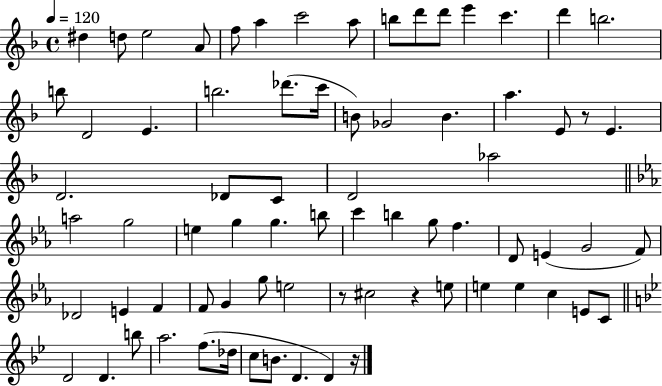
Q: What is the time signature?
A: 4/4